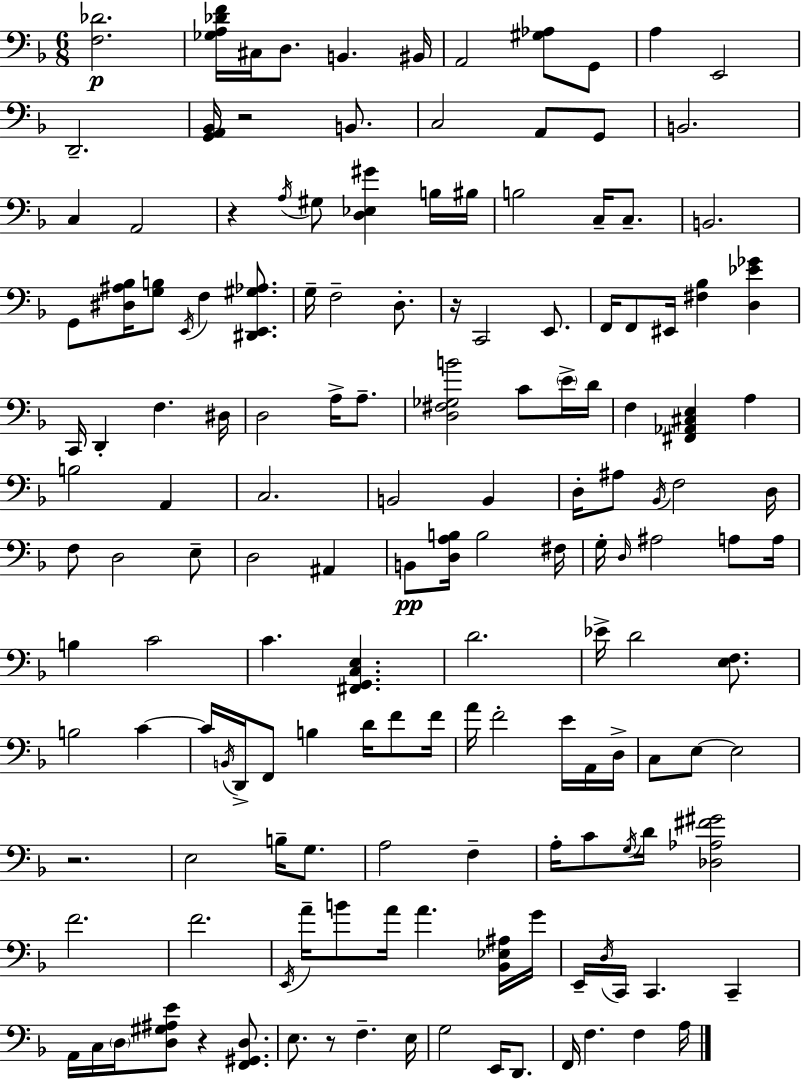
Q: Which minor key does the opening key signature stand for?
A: D minor